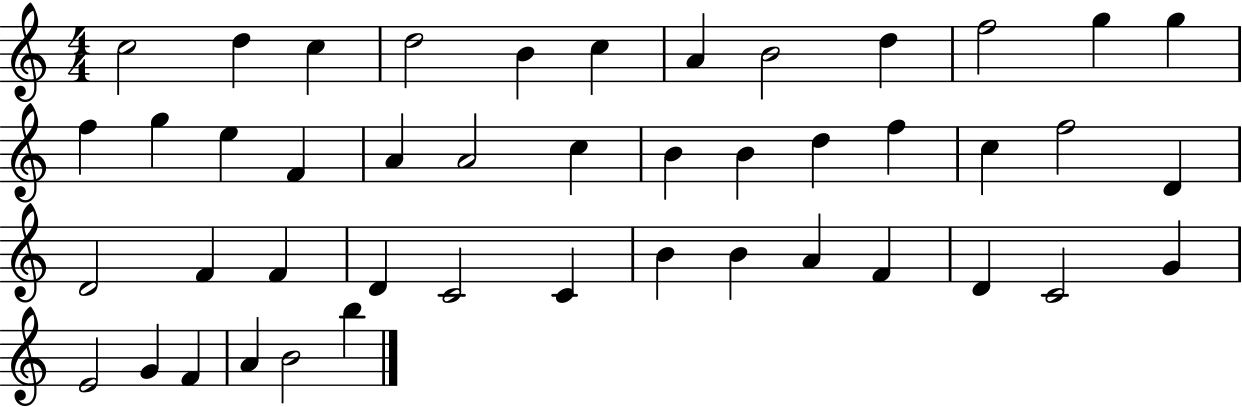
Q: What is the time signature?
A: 4/4